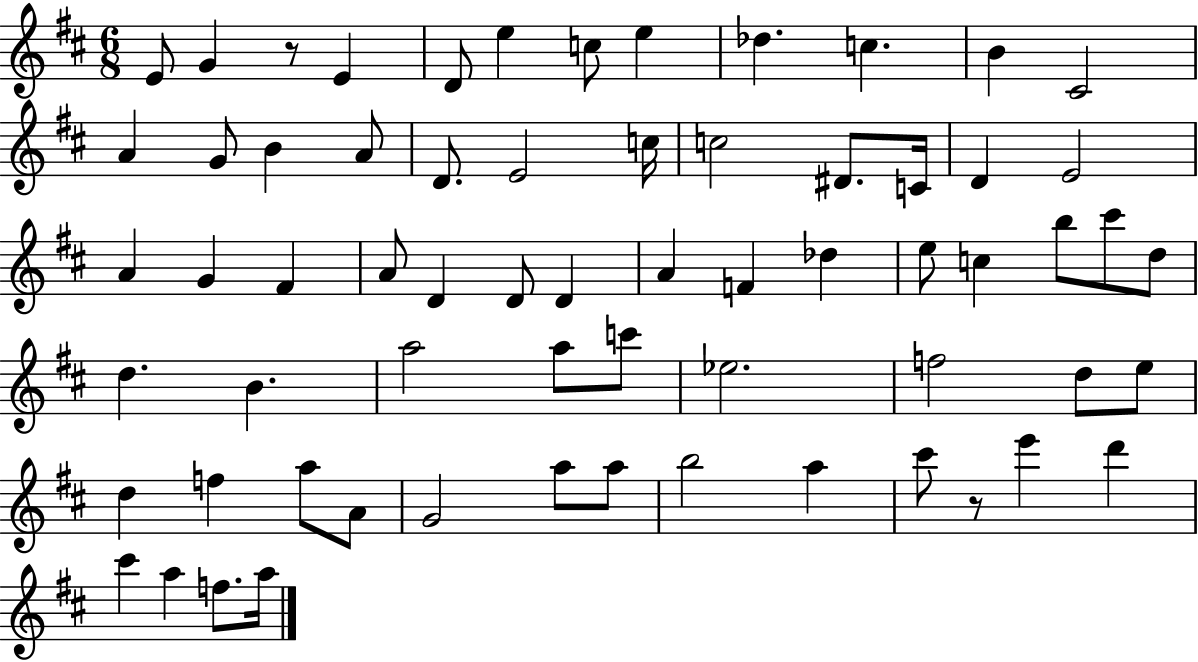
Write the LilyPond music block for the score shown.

{
  \clef treble
  \numericTimeSignature
  \time 6/8
  \key d \major
  e'8 g'4 r8 e'4 | d'8 e''4 c''8 e''4 | des''4. c''4. | b'4 cis'2 | \break a'4 g'8 b'4 a'8 | d'8. e'2 c''16 | c''2 dis'8. c'16 | d'4 e'2 | \break a'4 g'4 fis'4 | a'8 d'4 d'8 d'4 | a'4 f'4 des''4 | e''8 c''4 b''8 cis'''8 d''8 | \break d''4. b'4. | a''2 a''8 c'''8 | ees''2. | f''2 d''8 e''8 | \break d''4 f''4 a''8 a'8 | g'2 a''8 a''8 | b''2 a''4 | cis'''8 r8 e'''4 d'''4 | \break cis'''4 a''4 f''8. a''16 | \bar "|."
}